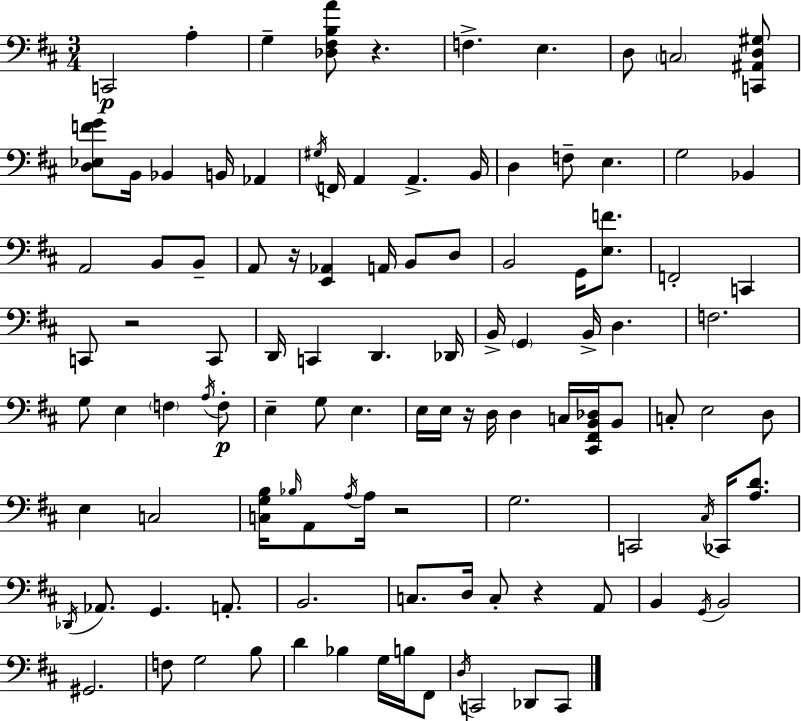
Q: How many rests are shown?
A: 6